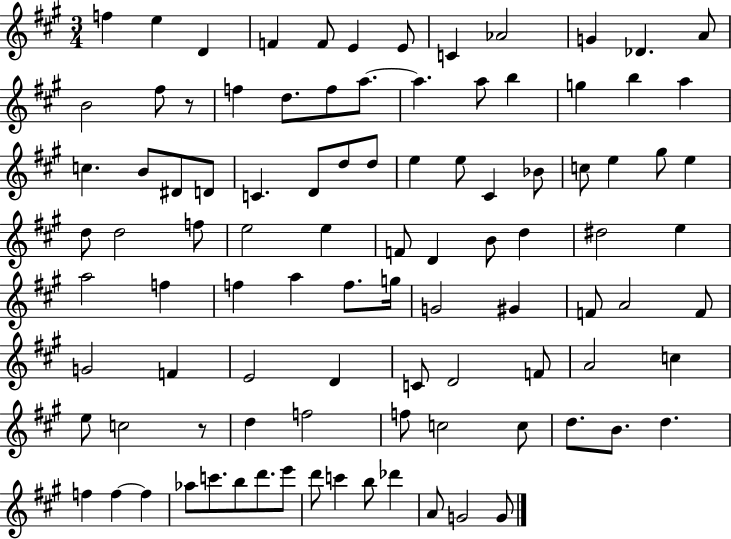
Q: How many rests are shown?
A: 2